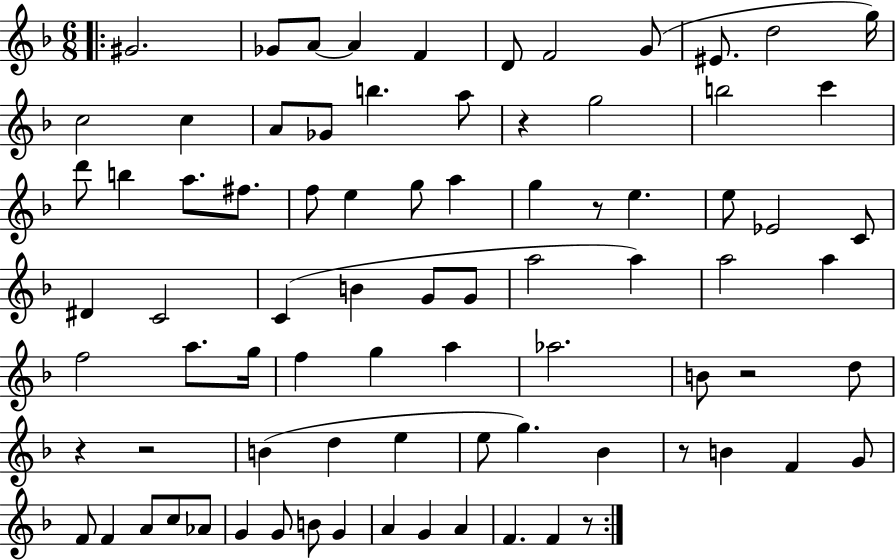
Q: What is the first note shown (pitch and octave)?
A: G#4